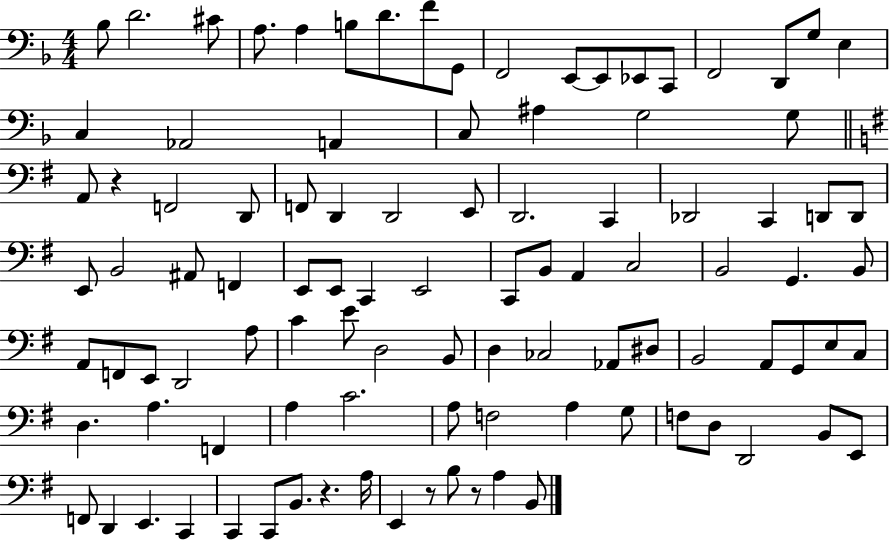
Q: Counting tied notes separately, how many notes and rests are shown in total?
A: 101